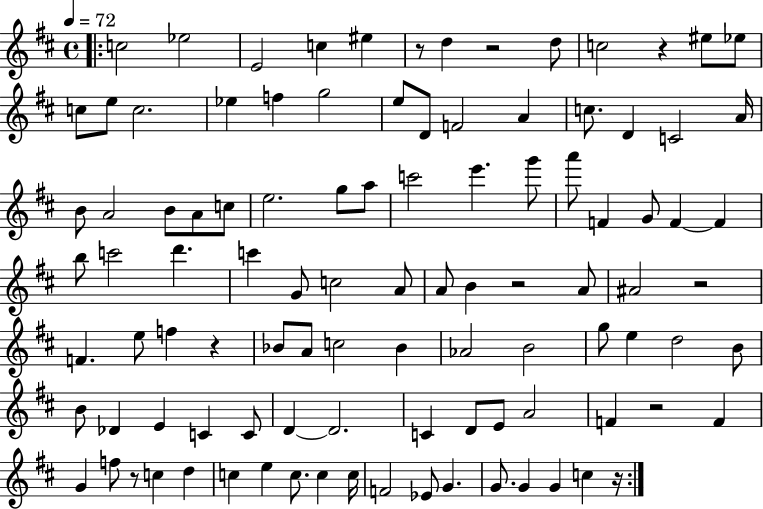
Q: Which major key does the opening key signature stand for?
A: D major